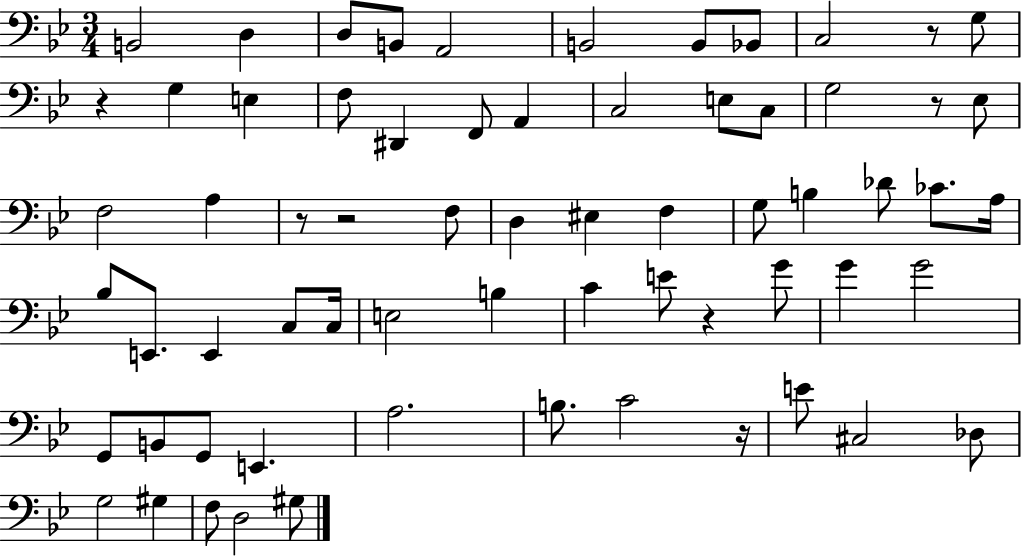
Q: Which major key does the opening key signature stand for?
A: Bb major